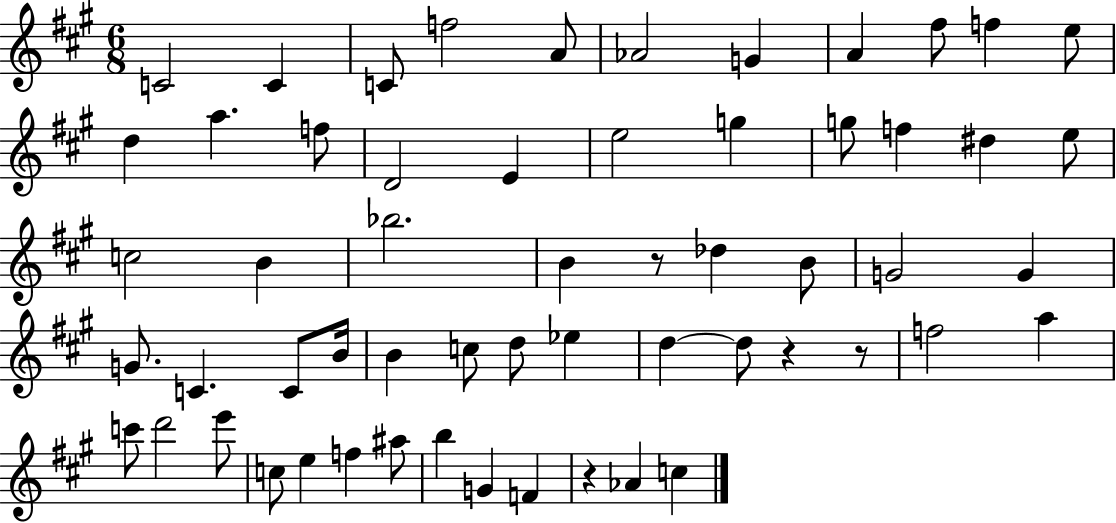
{
  \clef treble
  \numericTimeSignature
  \time 6/8
  \key a \major
  c'2 c'4 | c'8 f''2 a'8 | aes'2 g'4 | a'4 fis''8 f''4 e''8 | \break d''4 a''4. f''8 | d'2 e'4 | e''2 g''4 | g''8 f''4 dis''4 e''8 | \break c''2 b'4 | bes''2. | b'4 r8 des''4 b'8 | g'2 g'4 | \break g'8. c'4. c'8 b'16 | b'4 c''8 d''8 ees''4 | d''4~ d''8 r4 r8 | f''2 a''4 | \break c'''8 d'''2 e'''8 | c''8 e''4 f''4 ais''8 | b''4 g'4 f'4 | r4 aes'4 c''4 | \break \bar "|."
}